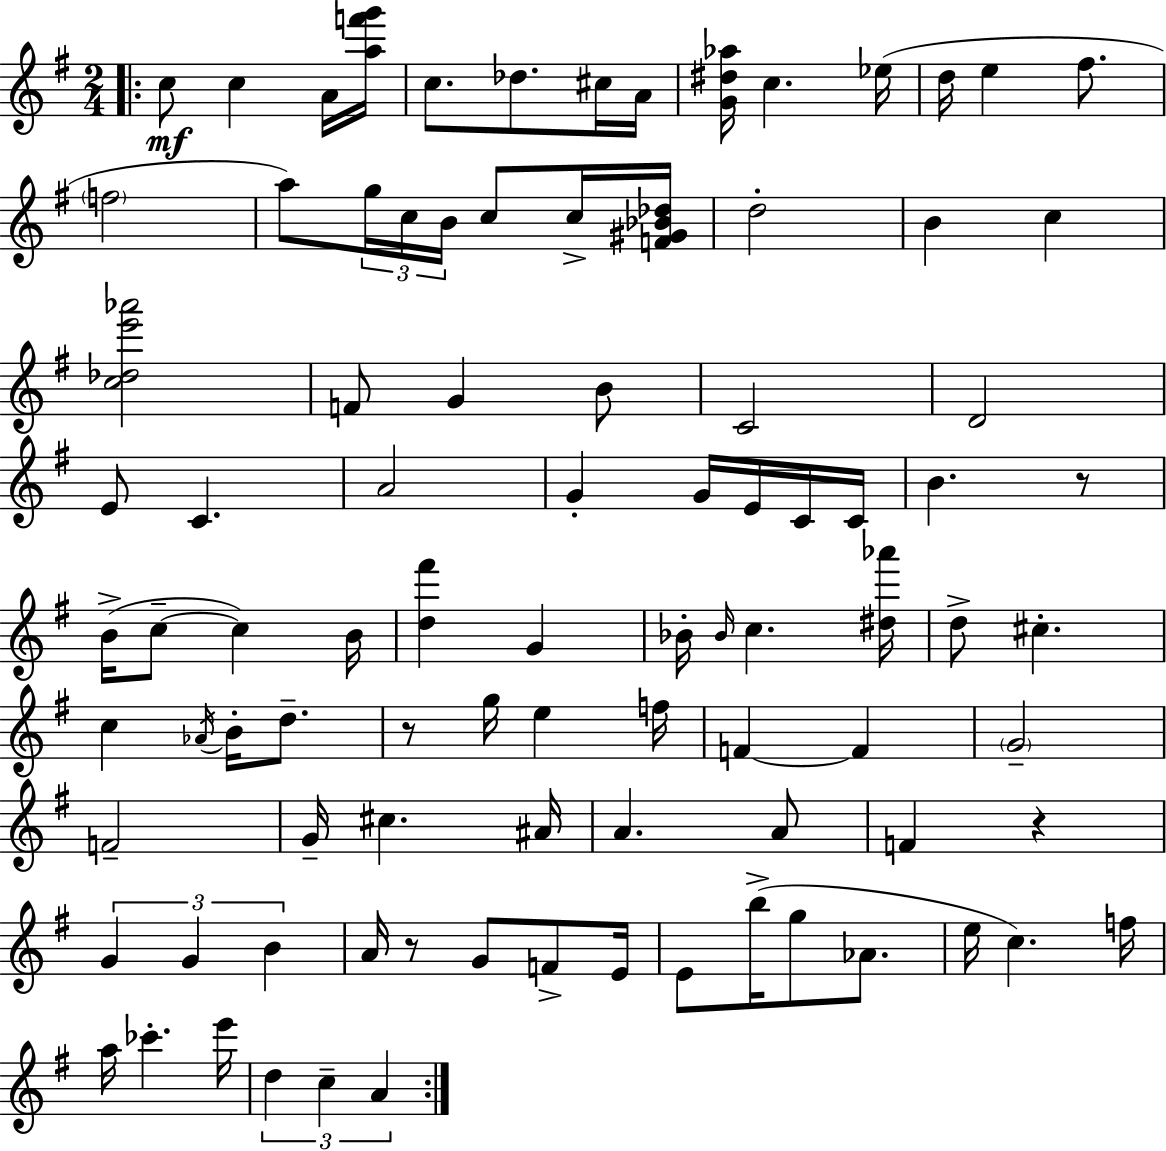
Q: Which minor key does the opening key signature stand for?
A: E minor